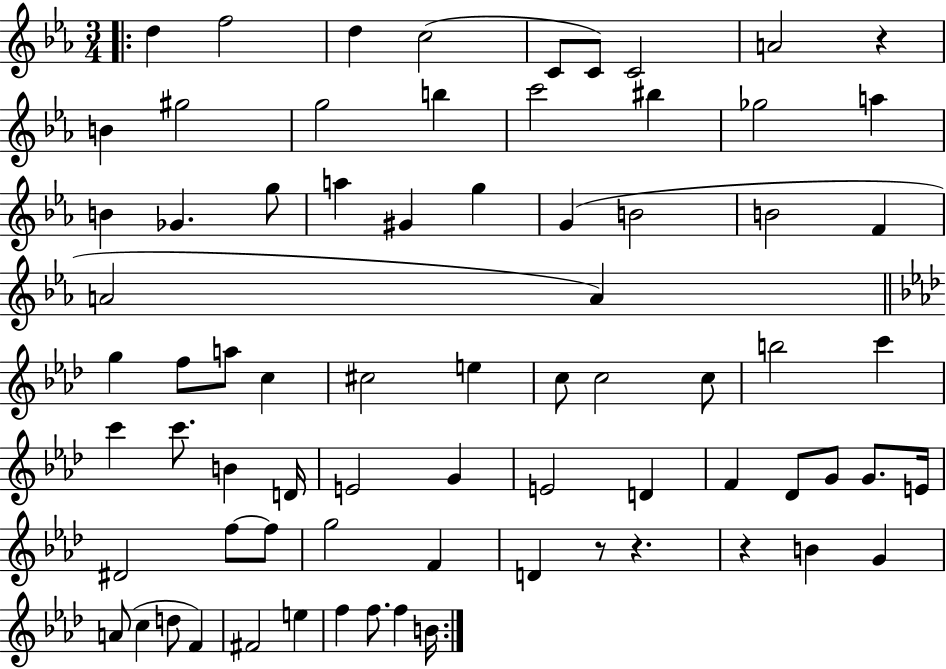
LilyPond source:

{
  \clef treble
  \numericTimeSignature
  \time 3/4
  \key ees \major
  \repeat volta 2 { \bar ".|:" d''4 f''2 | d''4 c''2( | c'8 c'8) c'2 | a'2 r4 | \break b'4 gis''2 | g''2 b''4 | c'''2 bis''4 | ges''2 a''4 | \break b'4 ges'4. g''8 | a''4 gis'4 g''4 | g'4( b'2 | b'2 f'4 | \break a'2 a'4) | \bar "||" \break \key aes \major g''4 f''8 a''8 c''4 | cis''2 e''4 | c''8 c''2 c''8 | b''2 c'''4 | \break c'''4 c'''8. b'4 d'16 | e'2 g'4 | e'2 d'4 | f'4 des'8 g'8 g'8. e'16 | \break dis'2 f''8~ f''8 | g''2 f'4 | d'4 r8 r4. | r4 b'4 g'4 | \break a'8( c''4 d''8 f'4) | fis'2 e''4 | f''4 f''8. f''4 b'16 | }
}